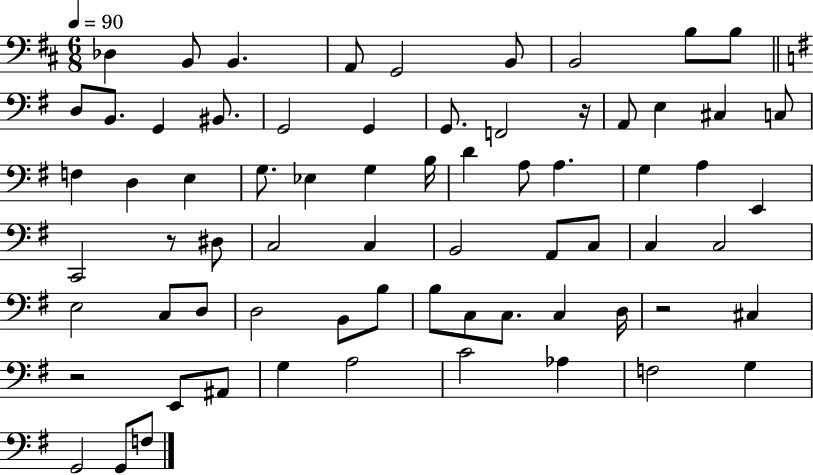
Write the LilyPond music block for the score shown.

{
  \clef bass
  \numericTimeSignature
  \time 6/8
  \key d \major
  \tempo 4 = 90
  des4 b,8 b,4. | a,8 g,2 b,8 | b,2 b8 b8 | \bar "||" \break \key e \minor d8 b,8. g,4 bis,8. | g,2 g,4 | g,8. f,2 r16 | a,8 e4 cis4 c8 | \break f4 d4 e4 | g8. ees4 g4 b16 | d'4 a8 a4. | g4 a4 e,4 | \break c,2 r8 dis8 | c2 c4 | b,2 a,8 c8 | c4 c2 | \break e2 c8 d8 | d2 b,8 b8 | b8 c8 c8. c4 d16 | r2 cis4 | \break r2 e,8 ais,8 | g4 a2 | c'2 aes4 | f2 g4 | \break g,2 g,8 f8 | \bar "|."
}